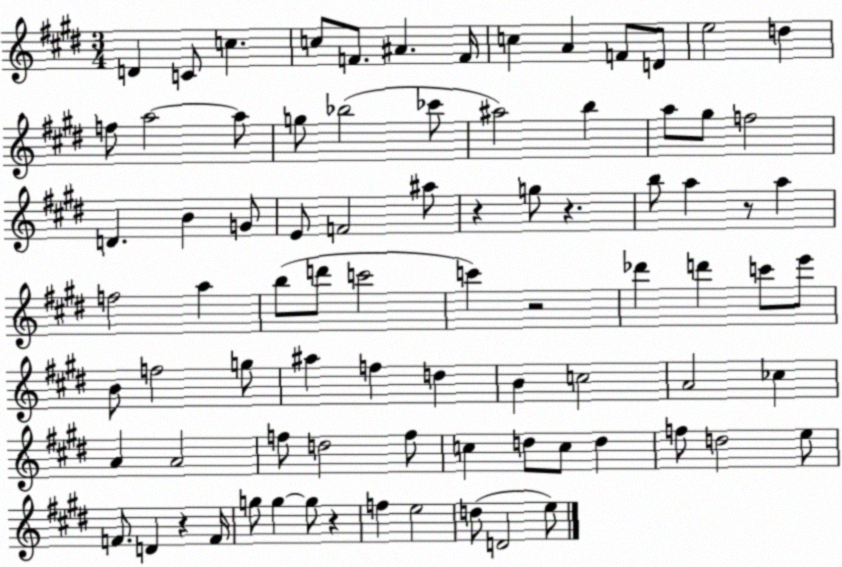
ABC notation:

X:1
T:
M:3/4
L:1/8
K:E
=D2 =C =c3 | =c =F3/2 ^A3 =F/2 | =c2 A2 =F =D | e4 =d2 |
=f a4- a | =g (_b4 _c' | ^a4) b2 | a g =f4 |
=D3 B2 =G | E =F4 ^a | z2 =g z3 | b a2 z a2 |
=f4 a2 | (b =d' =c'4 | =c'2) z4 | _d'2 =d'2 =c' e' |
B =f4 =g | ^a2 =f2 =d2 | B2 =c4 | A4 _c2 |
A2 A4 | =f =d4 =f | =c2 =d =c =d2 | =f =d4 e |
=F3/2 =D2 z2 =F/2 | =g =g2- =g z2 | =f2 e4 | (=d =D4 e) |]